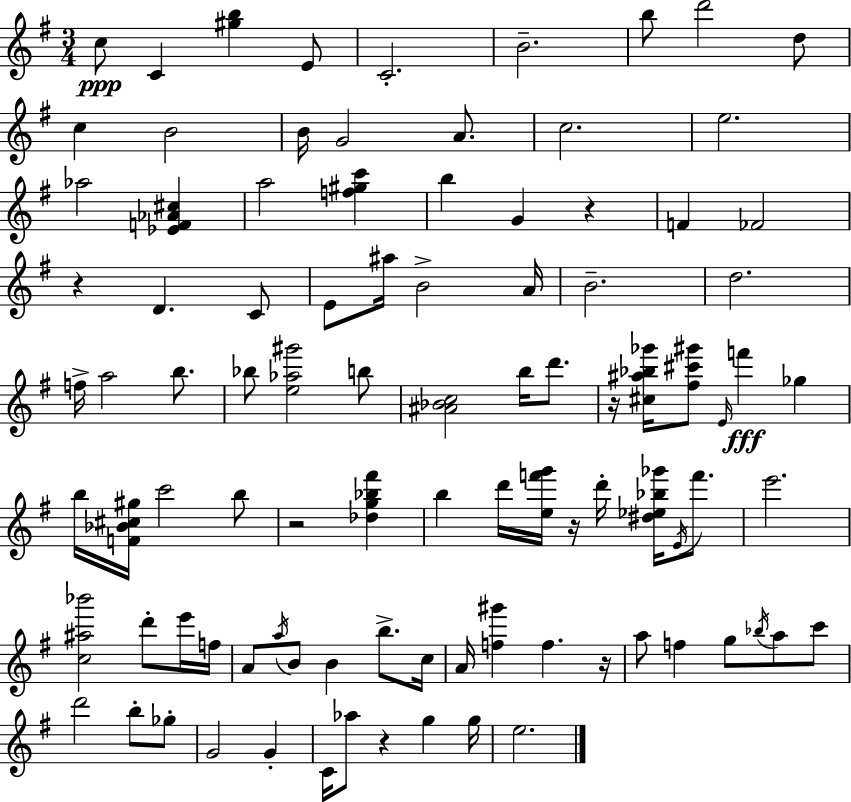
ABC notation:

X:1
T:
M:3/4
L:1/8
K:Em
!ppp!c C2 [^gb]2 E | .C6 | !tenuto!B6 | b d'4 d |
c2 B4 | B/2 G4 A3/2 | c6 | e6 |
_a4 [_E=F_A^c]2 | a4 [=f^gc']2 | b2 G2 z2 | =F2 _F4 |
z2 D3 C | E ^a/2 !accent!B4 =A/2 | !tenuto!B6 | d6 |
!accent!=f/2 a4 b3/2 | _b [e_a^g']4 =b | [^A_Bc]4 =b/2 d'3/2 | z/2 [^c^a_b_g']/2 [f^c'^g'] {E/2} !fff!=f'2 _g2 |
b/2 [=F_B^c^g]/2 =c'4 =b | z4 [_dg_bf']2 | b2 d'/2 [e=f'g']/2 z/2 .d'/2 [^d_e_b_g']/2 {/=E/2} =f'3/2 | e'6 |
[c^a_b']4 .d' e'/2 =f/2 | A {/a/2} B B2 !accent!b3/2 c/2 | A/2 [=f^g']2 =f3 z/2 | a =f2 g {/_b/2} a c' |
d'4 .b ._g | G4 .G2 | C/2 _a z2 g2 g/2 | e6 |]